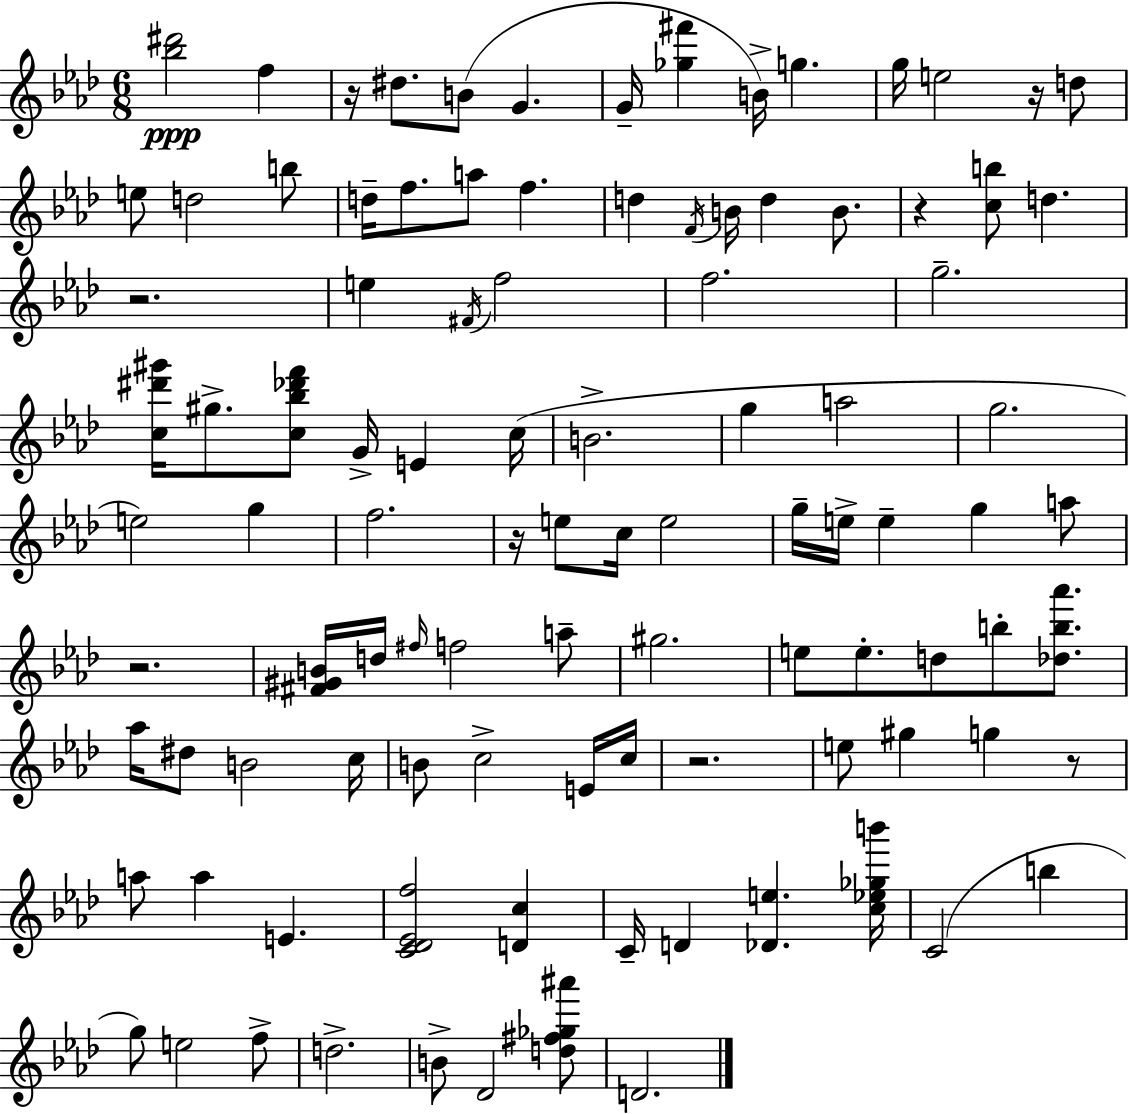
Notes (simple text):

[Bb5,D#6]/h F5/q R/s D#5/e. B4/e G4/q. G4/s [Gb5,F#6]/q B4/s G5/q. G5/s E5/h R/s D5/e E5/e D5/h B5/e D5/s F5/e. A5/e F5/q. D5/q {F4/s} B4/s D5/q B4/e. R/q [C5,B5]/e D5/q. R/h. E5/q {F#4/s} F5/h F5/h. G5/h. [C5,D#6,G#6]/s G#5/e. [C5,Bb5,Db6,F6]/e G4/s E4/q C5/s B4/h. G5/q A5/h G5/h. E5/h G5/q F5/h. R/s E5/e C5/s E5/h G5/s E5/s E5/q G5/q A5/e R/h. [F#4,G#4,B4]/s D5/s {F#5/s} F5/h A5/e G#5/h. E5/e E5/e. D5/e B5/e [Db5,B5,Ab6]/e. Ab5/s D#5/e B4/h C5/s B4/e C5/h E4/s C5/s R/h. E5/e G#5/q G5/q R/e A5/e A5/q E4/q. [C4,Db4,Eb4,F5]/h [D4,C5]/q C4/s D4/q [Db4,E5]/q. [C5,Eb5,Gb5,B6]/s C4/h B5/q G5/e E5/h F5/e D5/h. B4/e Db4/h [D5,F#5,Gb5,A#6]/e D4/h.